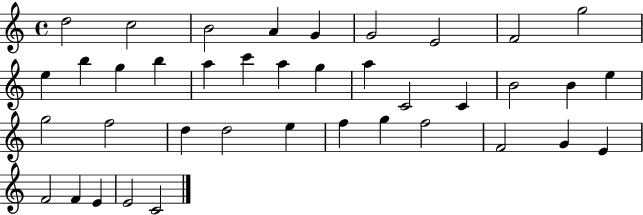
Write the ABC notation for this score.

X:1
T:
M:C
L:1/8
K:C
d4 c4 | B4 A2 G2 | G4 E4 | F4 g4 |
e2 b2 g2 b2 | a2 c'2 a2 g2 | a2 C4 C2 | B4 B2 e2 |
g4 f4 | d2 d4 e2 | f2 g2 f4 | F4 G2 E2 |
F4 F2 E2 | E4 C4 |]